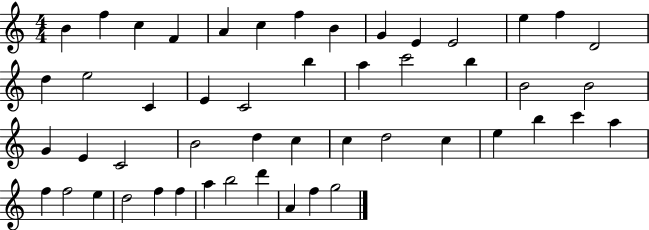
B4/q F5/q C5/q F4/q A4/q C5/q F5/q B4/q G4/q E4/q E4/h E5/q F5/q D4/h D5/q E5/h C4/q E4/q C4/h B5/q A5/q C6/h B5/q B4/h B4/h G4/q E4/q C4/h B4/h D5/q C5/q C5/q D5/h C5/q E5/q B5/q C6/q A5/q F5/q F5/h E5/q D5/h F5/q F5/q A5/q B5/h D6/q A4/q F5/q G5/h